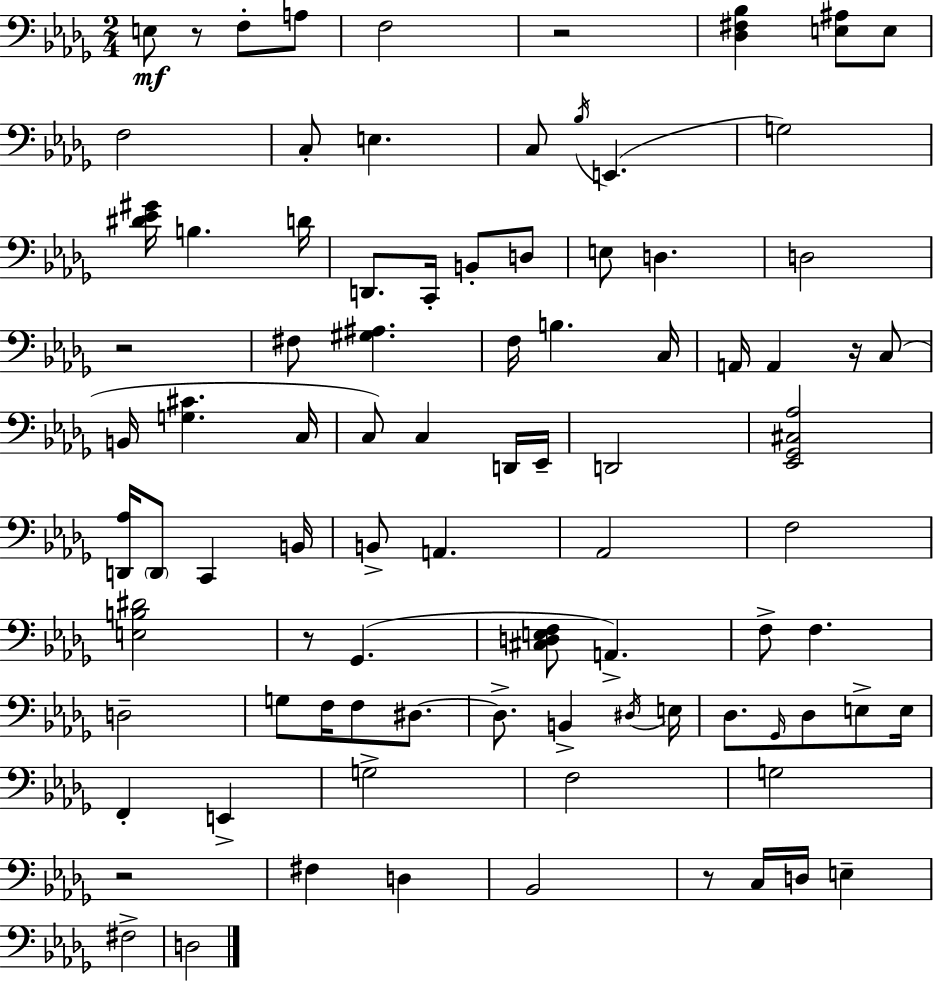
E3/e R/e F3/e A3/e F3/h R/h [Db3,F#3,Bb3]/q [E3,A#3]/e E3/e F3/h C3/e E3/q. C3/e {Bb3/s} E2/q. G3/h [D#4,Eb4,G#4]/s B3/q. D4/s D2/e. C2/s B2/e D3/e E3/e D3/q. D3/h R/h F#3/e [G#3,A#3]/q. F3/s B3/q. C3/s A2/s A2/q R/s C3/e B2/s [G3,C#4]/q. C3/s C3/e C3/q D2/s Eb2/s D2/h [Eb2,Gb2,C#3,Ab3]/h [D2,Ab3]/s D2/e C2/q B2/s B2/e A2/q. Ab2/h F3/h [E3,B3,D#4]/h R/e Gb2/q. [C#3,D3,E3,F3]/e A2/q. F3/e F3/q. D3/h G3/e F3/s F3/e D#3/e. D#3/e. B2/q {D#3/s} E3/s Db3/e. {Gb2/s} Db3/e E3/e E3/s F2/q E2/q G3/h F3/h G3/h R/h F#3/q D3/q Bb2/h R/e C3/s D3/s E3/q F#3/h D3/h